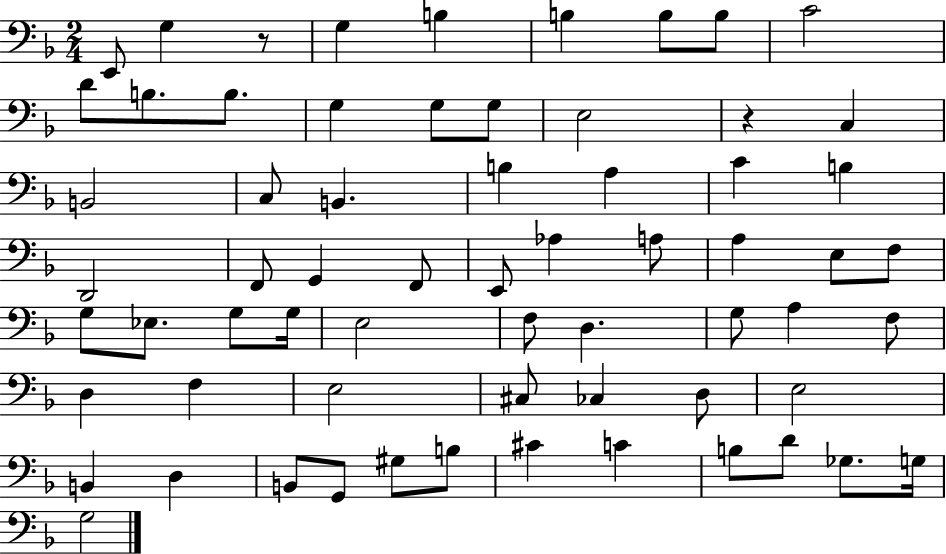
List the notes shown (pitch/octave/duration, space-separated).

E2/e G3/q R/e G3/q B3/q B3/q B3/e B3/e C4/h D4/e B3/e. B3/e. G3/q G3/e G3/e E3/h R/q C3/q B2/h C3/e B2/q. B3/q A3/q C4/q B3/q D2/h F2/e G2/q F2/e E2/e Ab3/q A3/e A3/q E3/e F3/e G3/e Eb3/e. G3/e G3/s E3/h F3/e D3/q. G3/e A3/q F3/e D3/q F3/q E3/h C#3/e Cb3/q D3/e E3/h B2/q D3/q B2/e G2/e G#3/e B3/e C#4/q C4/q B3/e D4/e Gb3/e. G3/s G3/h